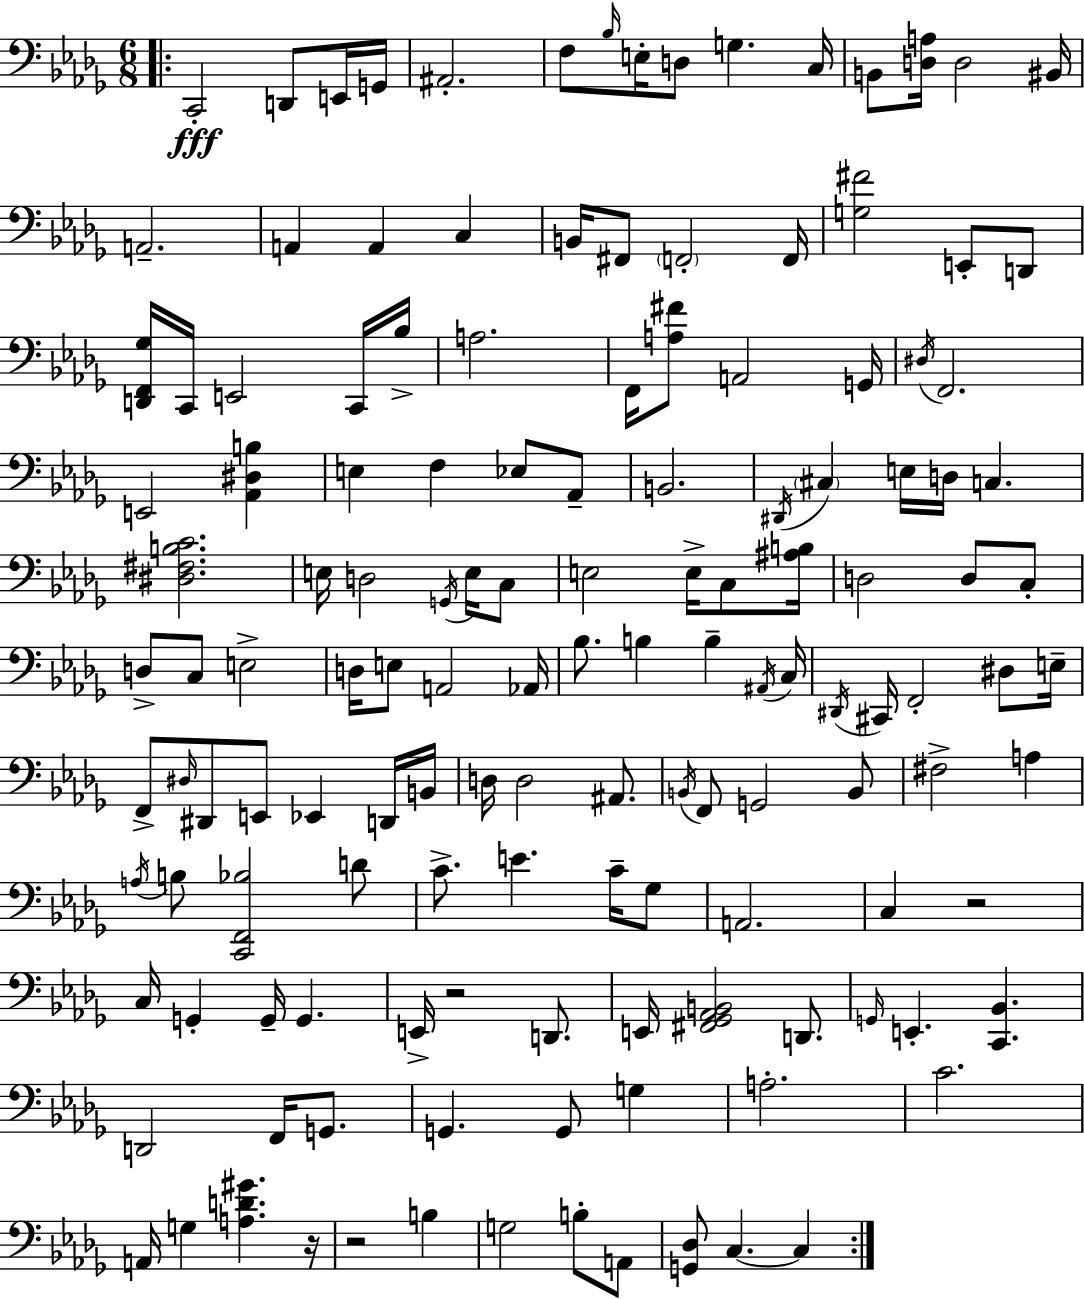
X:1
T:
M:6/8
L:1/8
K:Bbm clef=bass
|: !fff!.C,,4 =D,, =E,,/2 =G,,/2 | .^A,,6 | F, {B,/2} .=E,/2 =D, =G,3 C,/2 | =B,, [=D,=A,]/2 =D,4 ^B,,/2 |
!tenuto!=A,,6 | =A,,2 =A,,2 C,2 | =B,,/2 ^F,, .=F,,4 =F,,/2 | [=G,^F]4 .=E,, =D,, |
[=D,,F,,G,]/2 C,,/2 =E,,4 C,,/2 !accent!B,/2 | =A,6 | F,,/2 [=A,^F] =A,,4 =G,,/2 | {/^D,/2} F,,6 |
=E,,4 [A,,^D,=B,]2 | =E,2 F,2 _E, !tenuto!A,, | =B,,6 | {/^D,,/2} ^C,2 =E,/2 =D,/2 =C,3 |
[^D,^F,=B,C]6 | =E,/2 =D,4 {/=G,,/2} =E,/2 C, | =E,4 !accent!=E,/2 C, [^A,=B,]/2 | =D,4 =D, .C, |
!accent!=D, C, !accent!=E,4 | =D,/2 =E, =A,,4 _A,,/2 | B,3/2 =B,2 !tenuto!=B,2 {/^A,,/2} C,/2 | {/^D,,/2} ^C,,/2 .F,,4 ^D, !tenuto!=E,/2 |
!accent!F,, {^D,/2} ^D,, =E,, _E,,2 =D,,/2 =B,,/2 | =D,/2 =D,4 ^A,,3/2 | {/=B,,/2} F,, =G,,4 =B,, | !accent!^F,4 =A,2 |
{/=A,/2} =B, [C,,F,,_B,]4 =D | !accent!C3/2 =E3 !tenuto!C/2 G, | =A,,6 | C,2 z4 |
C,/2 .=G,,2 !tenuto!=G,,/2 =G,,3 | !accent!=E,,/2 z4 =D,,3/2 | =E,,/2 [^F,,G,,A,,=B,,]4 =D,,3/2 | {=G,,/2} .=E,,3 [C,,B,,]3 |
=D,,4 F,,/2 =G,,3/2 | =G,,3 =G,, =G,2 | .=A,6 | C6 |
=A,,/2 =G,2 [=A,=D^G]3 z/2 | z4 =B,2 | =G,4 .=B, =A,, | [=G,,D,] C,3- C,2 :|